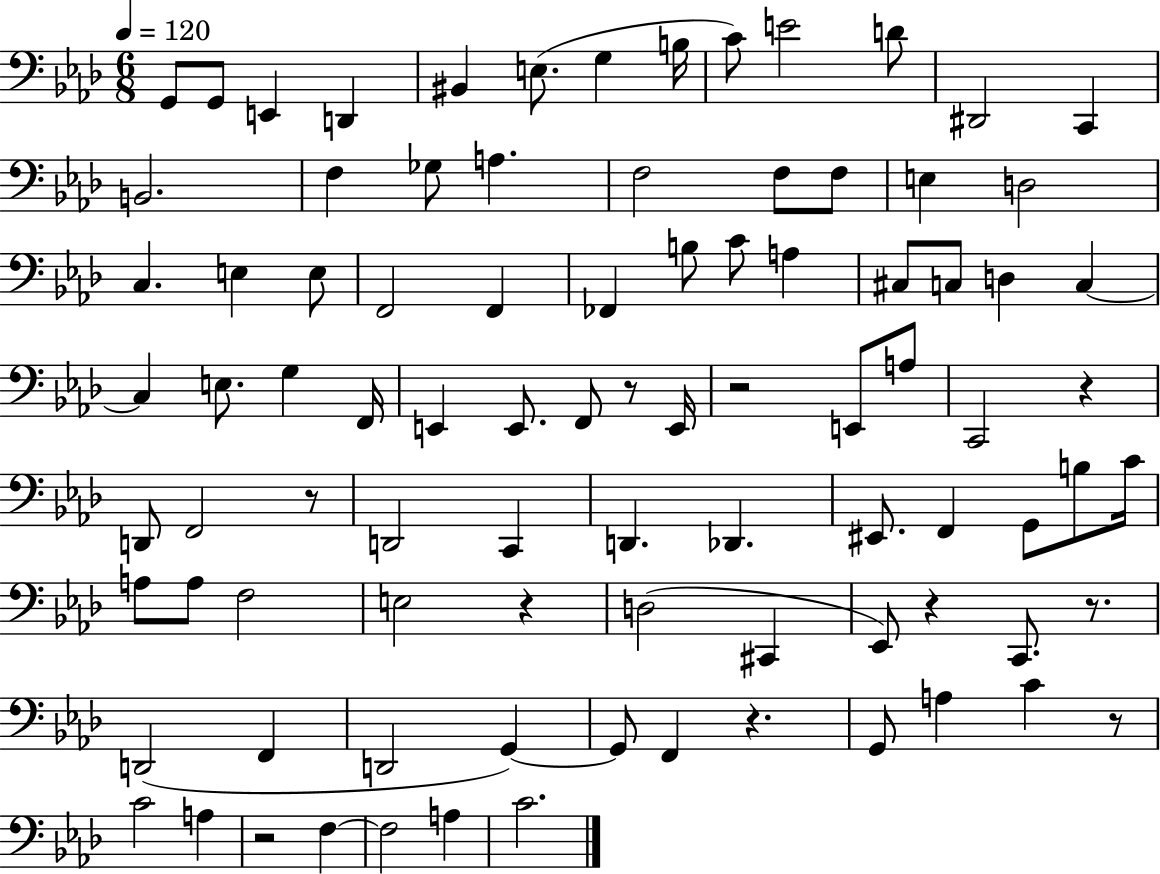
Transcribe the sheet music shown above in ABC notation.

X:1
T:
M:6/8
L:1/8
Q:1/4=120
K:Ab clef=bass
G,, G,, =E,,2 =D,,2 | ^B,,2 (=E,3/2 G,2 =B,/2 | C) =E4 =D | ^D,,4 C,,2 |
=B,,6 | F,2 _G, =A,3 | F,4 F, F, | =E,2 =D,4 |
C,3 =E,2 =E, | F,,4 F,,2 | _F,,2 =B, C =A,2 | ^C, =C, =D,2 =C,2- |
C,2 =E,3/2 G,2 F,,/2 | =E,,2 =E,,3/2 F,, z =E,,/2 | z4 =E,, =A, | C,,4 z2 |
=D,, F,,4 z | =D,,4 C,,2 | =D,,3 _D,,3 | ^E,,3/2 F,,2 G,, =B, C/2 |
=A, =A, F,4 | =E,4 z2 | (=D,4 ^C,,2 | E,,) z2 C,,3/2 z3/2 |
(=D,,4 F,,2 | =D,,4 G,,2-) | G,, F,,2 z3 | G,, =A,2 C2 z |
C4 =A,2 | z4 F,2- | F,4 =A,2 | C6 |]